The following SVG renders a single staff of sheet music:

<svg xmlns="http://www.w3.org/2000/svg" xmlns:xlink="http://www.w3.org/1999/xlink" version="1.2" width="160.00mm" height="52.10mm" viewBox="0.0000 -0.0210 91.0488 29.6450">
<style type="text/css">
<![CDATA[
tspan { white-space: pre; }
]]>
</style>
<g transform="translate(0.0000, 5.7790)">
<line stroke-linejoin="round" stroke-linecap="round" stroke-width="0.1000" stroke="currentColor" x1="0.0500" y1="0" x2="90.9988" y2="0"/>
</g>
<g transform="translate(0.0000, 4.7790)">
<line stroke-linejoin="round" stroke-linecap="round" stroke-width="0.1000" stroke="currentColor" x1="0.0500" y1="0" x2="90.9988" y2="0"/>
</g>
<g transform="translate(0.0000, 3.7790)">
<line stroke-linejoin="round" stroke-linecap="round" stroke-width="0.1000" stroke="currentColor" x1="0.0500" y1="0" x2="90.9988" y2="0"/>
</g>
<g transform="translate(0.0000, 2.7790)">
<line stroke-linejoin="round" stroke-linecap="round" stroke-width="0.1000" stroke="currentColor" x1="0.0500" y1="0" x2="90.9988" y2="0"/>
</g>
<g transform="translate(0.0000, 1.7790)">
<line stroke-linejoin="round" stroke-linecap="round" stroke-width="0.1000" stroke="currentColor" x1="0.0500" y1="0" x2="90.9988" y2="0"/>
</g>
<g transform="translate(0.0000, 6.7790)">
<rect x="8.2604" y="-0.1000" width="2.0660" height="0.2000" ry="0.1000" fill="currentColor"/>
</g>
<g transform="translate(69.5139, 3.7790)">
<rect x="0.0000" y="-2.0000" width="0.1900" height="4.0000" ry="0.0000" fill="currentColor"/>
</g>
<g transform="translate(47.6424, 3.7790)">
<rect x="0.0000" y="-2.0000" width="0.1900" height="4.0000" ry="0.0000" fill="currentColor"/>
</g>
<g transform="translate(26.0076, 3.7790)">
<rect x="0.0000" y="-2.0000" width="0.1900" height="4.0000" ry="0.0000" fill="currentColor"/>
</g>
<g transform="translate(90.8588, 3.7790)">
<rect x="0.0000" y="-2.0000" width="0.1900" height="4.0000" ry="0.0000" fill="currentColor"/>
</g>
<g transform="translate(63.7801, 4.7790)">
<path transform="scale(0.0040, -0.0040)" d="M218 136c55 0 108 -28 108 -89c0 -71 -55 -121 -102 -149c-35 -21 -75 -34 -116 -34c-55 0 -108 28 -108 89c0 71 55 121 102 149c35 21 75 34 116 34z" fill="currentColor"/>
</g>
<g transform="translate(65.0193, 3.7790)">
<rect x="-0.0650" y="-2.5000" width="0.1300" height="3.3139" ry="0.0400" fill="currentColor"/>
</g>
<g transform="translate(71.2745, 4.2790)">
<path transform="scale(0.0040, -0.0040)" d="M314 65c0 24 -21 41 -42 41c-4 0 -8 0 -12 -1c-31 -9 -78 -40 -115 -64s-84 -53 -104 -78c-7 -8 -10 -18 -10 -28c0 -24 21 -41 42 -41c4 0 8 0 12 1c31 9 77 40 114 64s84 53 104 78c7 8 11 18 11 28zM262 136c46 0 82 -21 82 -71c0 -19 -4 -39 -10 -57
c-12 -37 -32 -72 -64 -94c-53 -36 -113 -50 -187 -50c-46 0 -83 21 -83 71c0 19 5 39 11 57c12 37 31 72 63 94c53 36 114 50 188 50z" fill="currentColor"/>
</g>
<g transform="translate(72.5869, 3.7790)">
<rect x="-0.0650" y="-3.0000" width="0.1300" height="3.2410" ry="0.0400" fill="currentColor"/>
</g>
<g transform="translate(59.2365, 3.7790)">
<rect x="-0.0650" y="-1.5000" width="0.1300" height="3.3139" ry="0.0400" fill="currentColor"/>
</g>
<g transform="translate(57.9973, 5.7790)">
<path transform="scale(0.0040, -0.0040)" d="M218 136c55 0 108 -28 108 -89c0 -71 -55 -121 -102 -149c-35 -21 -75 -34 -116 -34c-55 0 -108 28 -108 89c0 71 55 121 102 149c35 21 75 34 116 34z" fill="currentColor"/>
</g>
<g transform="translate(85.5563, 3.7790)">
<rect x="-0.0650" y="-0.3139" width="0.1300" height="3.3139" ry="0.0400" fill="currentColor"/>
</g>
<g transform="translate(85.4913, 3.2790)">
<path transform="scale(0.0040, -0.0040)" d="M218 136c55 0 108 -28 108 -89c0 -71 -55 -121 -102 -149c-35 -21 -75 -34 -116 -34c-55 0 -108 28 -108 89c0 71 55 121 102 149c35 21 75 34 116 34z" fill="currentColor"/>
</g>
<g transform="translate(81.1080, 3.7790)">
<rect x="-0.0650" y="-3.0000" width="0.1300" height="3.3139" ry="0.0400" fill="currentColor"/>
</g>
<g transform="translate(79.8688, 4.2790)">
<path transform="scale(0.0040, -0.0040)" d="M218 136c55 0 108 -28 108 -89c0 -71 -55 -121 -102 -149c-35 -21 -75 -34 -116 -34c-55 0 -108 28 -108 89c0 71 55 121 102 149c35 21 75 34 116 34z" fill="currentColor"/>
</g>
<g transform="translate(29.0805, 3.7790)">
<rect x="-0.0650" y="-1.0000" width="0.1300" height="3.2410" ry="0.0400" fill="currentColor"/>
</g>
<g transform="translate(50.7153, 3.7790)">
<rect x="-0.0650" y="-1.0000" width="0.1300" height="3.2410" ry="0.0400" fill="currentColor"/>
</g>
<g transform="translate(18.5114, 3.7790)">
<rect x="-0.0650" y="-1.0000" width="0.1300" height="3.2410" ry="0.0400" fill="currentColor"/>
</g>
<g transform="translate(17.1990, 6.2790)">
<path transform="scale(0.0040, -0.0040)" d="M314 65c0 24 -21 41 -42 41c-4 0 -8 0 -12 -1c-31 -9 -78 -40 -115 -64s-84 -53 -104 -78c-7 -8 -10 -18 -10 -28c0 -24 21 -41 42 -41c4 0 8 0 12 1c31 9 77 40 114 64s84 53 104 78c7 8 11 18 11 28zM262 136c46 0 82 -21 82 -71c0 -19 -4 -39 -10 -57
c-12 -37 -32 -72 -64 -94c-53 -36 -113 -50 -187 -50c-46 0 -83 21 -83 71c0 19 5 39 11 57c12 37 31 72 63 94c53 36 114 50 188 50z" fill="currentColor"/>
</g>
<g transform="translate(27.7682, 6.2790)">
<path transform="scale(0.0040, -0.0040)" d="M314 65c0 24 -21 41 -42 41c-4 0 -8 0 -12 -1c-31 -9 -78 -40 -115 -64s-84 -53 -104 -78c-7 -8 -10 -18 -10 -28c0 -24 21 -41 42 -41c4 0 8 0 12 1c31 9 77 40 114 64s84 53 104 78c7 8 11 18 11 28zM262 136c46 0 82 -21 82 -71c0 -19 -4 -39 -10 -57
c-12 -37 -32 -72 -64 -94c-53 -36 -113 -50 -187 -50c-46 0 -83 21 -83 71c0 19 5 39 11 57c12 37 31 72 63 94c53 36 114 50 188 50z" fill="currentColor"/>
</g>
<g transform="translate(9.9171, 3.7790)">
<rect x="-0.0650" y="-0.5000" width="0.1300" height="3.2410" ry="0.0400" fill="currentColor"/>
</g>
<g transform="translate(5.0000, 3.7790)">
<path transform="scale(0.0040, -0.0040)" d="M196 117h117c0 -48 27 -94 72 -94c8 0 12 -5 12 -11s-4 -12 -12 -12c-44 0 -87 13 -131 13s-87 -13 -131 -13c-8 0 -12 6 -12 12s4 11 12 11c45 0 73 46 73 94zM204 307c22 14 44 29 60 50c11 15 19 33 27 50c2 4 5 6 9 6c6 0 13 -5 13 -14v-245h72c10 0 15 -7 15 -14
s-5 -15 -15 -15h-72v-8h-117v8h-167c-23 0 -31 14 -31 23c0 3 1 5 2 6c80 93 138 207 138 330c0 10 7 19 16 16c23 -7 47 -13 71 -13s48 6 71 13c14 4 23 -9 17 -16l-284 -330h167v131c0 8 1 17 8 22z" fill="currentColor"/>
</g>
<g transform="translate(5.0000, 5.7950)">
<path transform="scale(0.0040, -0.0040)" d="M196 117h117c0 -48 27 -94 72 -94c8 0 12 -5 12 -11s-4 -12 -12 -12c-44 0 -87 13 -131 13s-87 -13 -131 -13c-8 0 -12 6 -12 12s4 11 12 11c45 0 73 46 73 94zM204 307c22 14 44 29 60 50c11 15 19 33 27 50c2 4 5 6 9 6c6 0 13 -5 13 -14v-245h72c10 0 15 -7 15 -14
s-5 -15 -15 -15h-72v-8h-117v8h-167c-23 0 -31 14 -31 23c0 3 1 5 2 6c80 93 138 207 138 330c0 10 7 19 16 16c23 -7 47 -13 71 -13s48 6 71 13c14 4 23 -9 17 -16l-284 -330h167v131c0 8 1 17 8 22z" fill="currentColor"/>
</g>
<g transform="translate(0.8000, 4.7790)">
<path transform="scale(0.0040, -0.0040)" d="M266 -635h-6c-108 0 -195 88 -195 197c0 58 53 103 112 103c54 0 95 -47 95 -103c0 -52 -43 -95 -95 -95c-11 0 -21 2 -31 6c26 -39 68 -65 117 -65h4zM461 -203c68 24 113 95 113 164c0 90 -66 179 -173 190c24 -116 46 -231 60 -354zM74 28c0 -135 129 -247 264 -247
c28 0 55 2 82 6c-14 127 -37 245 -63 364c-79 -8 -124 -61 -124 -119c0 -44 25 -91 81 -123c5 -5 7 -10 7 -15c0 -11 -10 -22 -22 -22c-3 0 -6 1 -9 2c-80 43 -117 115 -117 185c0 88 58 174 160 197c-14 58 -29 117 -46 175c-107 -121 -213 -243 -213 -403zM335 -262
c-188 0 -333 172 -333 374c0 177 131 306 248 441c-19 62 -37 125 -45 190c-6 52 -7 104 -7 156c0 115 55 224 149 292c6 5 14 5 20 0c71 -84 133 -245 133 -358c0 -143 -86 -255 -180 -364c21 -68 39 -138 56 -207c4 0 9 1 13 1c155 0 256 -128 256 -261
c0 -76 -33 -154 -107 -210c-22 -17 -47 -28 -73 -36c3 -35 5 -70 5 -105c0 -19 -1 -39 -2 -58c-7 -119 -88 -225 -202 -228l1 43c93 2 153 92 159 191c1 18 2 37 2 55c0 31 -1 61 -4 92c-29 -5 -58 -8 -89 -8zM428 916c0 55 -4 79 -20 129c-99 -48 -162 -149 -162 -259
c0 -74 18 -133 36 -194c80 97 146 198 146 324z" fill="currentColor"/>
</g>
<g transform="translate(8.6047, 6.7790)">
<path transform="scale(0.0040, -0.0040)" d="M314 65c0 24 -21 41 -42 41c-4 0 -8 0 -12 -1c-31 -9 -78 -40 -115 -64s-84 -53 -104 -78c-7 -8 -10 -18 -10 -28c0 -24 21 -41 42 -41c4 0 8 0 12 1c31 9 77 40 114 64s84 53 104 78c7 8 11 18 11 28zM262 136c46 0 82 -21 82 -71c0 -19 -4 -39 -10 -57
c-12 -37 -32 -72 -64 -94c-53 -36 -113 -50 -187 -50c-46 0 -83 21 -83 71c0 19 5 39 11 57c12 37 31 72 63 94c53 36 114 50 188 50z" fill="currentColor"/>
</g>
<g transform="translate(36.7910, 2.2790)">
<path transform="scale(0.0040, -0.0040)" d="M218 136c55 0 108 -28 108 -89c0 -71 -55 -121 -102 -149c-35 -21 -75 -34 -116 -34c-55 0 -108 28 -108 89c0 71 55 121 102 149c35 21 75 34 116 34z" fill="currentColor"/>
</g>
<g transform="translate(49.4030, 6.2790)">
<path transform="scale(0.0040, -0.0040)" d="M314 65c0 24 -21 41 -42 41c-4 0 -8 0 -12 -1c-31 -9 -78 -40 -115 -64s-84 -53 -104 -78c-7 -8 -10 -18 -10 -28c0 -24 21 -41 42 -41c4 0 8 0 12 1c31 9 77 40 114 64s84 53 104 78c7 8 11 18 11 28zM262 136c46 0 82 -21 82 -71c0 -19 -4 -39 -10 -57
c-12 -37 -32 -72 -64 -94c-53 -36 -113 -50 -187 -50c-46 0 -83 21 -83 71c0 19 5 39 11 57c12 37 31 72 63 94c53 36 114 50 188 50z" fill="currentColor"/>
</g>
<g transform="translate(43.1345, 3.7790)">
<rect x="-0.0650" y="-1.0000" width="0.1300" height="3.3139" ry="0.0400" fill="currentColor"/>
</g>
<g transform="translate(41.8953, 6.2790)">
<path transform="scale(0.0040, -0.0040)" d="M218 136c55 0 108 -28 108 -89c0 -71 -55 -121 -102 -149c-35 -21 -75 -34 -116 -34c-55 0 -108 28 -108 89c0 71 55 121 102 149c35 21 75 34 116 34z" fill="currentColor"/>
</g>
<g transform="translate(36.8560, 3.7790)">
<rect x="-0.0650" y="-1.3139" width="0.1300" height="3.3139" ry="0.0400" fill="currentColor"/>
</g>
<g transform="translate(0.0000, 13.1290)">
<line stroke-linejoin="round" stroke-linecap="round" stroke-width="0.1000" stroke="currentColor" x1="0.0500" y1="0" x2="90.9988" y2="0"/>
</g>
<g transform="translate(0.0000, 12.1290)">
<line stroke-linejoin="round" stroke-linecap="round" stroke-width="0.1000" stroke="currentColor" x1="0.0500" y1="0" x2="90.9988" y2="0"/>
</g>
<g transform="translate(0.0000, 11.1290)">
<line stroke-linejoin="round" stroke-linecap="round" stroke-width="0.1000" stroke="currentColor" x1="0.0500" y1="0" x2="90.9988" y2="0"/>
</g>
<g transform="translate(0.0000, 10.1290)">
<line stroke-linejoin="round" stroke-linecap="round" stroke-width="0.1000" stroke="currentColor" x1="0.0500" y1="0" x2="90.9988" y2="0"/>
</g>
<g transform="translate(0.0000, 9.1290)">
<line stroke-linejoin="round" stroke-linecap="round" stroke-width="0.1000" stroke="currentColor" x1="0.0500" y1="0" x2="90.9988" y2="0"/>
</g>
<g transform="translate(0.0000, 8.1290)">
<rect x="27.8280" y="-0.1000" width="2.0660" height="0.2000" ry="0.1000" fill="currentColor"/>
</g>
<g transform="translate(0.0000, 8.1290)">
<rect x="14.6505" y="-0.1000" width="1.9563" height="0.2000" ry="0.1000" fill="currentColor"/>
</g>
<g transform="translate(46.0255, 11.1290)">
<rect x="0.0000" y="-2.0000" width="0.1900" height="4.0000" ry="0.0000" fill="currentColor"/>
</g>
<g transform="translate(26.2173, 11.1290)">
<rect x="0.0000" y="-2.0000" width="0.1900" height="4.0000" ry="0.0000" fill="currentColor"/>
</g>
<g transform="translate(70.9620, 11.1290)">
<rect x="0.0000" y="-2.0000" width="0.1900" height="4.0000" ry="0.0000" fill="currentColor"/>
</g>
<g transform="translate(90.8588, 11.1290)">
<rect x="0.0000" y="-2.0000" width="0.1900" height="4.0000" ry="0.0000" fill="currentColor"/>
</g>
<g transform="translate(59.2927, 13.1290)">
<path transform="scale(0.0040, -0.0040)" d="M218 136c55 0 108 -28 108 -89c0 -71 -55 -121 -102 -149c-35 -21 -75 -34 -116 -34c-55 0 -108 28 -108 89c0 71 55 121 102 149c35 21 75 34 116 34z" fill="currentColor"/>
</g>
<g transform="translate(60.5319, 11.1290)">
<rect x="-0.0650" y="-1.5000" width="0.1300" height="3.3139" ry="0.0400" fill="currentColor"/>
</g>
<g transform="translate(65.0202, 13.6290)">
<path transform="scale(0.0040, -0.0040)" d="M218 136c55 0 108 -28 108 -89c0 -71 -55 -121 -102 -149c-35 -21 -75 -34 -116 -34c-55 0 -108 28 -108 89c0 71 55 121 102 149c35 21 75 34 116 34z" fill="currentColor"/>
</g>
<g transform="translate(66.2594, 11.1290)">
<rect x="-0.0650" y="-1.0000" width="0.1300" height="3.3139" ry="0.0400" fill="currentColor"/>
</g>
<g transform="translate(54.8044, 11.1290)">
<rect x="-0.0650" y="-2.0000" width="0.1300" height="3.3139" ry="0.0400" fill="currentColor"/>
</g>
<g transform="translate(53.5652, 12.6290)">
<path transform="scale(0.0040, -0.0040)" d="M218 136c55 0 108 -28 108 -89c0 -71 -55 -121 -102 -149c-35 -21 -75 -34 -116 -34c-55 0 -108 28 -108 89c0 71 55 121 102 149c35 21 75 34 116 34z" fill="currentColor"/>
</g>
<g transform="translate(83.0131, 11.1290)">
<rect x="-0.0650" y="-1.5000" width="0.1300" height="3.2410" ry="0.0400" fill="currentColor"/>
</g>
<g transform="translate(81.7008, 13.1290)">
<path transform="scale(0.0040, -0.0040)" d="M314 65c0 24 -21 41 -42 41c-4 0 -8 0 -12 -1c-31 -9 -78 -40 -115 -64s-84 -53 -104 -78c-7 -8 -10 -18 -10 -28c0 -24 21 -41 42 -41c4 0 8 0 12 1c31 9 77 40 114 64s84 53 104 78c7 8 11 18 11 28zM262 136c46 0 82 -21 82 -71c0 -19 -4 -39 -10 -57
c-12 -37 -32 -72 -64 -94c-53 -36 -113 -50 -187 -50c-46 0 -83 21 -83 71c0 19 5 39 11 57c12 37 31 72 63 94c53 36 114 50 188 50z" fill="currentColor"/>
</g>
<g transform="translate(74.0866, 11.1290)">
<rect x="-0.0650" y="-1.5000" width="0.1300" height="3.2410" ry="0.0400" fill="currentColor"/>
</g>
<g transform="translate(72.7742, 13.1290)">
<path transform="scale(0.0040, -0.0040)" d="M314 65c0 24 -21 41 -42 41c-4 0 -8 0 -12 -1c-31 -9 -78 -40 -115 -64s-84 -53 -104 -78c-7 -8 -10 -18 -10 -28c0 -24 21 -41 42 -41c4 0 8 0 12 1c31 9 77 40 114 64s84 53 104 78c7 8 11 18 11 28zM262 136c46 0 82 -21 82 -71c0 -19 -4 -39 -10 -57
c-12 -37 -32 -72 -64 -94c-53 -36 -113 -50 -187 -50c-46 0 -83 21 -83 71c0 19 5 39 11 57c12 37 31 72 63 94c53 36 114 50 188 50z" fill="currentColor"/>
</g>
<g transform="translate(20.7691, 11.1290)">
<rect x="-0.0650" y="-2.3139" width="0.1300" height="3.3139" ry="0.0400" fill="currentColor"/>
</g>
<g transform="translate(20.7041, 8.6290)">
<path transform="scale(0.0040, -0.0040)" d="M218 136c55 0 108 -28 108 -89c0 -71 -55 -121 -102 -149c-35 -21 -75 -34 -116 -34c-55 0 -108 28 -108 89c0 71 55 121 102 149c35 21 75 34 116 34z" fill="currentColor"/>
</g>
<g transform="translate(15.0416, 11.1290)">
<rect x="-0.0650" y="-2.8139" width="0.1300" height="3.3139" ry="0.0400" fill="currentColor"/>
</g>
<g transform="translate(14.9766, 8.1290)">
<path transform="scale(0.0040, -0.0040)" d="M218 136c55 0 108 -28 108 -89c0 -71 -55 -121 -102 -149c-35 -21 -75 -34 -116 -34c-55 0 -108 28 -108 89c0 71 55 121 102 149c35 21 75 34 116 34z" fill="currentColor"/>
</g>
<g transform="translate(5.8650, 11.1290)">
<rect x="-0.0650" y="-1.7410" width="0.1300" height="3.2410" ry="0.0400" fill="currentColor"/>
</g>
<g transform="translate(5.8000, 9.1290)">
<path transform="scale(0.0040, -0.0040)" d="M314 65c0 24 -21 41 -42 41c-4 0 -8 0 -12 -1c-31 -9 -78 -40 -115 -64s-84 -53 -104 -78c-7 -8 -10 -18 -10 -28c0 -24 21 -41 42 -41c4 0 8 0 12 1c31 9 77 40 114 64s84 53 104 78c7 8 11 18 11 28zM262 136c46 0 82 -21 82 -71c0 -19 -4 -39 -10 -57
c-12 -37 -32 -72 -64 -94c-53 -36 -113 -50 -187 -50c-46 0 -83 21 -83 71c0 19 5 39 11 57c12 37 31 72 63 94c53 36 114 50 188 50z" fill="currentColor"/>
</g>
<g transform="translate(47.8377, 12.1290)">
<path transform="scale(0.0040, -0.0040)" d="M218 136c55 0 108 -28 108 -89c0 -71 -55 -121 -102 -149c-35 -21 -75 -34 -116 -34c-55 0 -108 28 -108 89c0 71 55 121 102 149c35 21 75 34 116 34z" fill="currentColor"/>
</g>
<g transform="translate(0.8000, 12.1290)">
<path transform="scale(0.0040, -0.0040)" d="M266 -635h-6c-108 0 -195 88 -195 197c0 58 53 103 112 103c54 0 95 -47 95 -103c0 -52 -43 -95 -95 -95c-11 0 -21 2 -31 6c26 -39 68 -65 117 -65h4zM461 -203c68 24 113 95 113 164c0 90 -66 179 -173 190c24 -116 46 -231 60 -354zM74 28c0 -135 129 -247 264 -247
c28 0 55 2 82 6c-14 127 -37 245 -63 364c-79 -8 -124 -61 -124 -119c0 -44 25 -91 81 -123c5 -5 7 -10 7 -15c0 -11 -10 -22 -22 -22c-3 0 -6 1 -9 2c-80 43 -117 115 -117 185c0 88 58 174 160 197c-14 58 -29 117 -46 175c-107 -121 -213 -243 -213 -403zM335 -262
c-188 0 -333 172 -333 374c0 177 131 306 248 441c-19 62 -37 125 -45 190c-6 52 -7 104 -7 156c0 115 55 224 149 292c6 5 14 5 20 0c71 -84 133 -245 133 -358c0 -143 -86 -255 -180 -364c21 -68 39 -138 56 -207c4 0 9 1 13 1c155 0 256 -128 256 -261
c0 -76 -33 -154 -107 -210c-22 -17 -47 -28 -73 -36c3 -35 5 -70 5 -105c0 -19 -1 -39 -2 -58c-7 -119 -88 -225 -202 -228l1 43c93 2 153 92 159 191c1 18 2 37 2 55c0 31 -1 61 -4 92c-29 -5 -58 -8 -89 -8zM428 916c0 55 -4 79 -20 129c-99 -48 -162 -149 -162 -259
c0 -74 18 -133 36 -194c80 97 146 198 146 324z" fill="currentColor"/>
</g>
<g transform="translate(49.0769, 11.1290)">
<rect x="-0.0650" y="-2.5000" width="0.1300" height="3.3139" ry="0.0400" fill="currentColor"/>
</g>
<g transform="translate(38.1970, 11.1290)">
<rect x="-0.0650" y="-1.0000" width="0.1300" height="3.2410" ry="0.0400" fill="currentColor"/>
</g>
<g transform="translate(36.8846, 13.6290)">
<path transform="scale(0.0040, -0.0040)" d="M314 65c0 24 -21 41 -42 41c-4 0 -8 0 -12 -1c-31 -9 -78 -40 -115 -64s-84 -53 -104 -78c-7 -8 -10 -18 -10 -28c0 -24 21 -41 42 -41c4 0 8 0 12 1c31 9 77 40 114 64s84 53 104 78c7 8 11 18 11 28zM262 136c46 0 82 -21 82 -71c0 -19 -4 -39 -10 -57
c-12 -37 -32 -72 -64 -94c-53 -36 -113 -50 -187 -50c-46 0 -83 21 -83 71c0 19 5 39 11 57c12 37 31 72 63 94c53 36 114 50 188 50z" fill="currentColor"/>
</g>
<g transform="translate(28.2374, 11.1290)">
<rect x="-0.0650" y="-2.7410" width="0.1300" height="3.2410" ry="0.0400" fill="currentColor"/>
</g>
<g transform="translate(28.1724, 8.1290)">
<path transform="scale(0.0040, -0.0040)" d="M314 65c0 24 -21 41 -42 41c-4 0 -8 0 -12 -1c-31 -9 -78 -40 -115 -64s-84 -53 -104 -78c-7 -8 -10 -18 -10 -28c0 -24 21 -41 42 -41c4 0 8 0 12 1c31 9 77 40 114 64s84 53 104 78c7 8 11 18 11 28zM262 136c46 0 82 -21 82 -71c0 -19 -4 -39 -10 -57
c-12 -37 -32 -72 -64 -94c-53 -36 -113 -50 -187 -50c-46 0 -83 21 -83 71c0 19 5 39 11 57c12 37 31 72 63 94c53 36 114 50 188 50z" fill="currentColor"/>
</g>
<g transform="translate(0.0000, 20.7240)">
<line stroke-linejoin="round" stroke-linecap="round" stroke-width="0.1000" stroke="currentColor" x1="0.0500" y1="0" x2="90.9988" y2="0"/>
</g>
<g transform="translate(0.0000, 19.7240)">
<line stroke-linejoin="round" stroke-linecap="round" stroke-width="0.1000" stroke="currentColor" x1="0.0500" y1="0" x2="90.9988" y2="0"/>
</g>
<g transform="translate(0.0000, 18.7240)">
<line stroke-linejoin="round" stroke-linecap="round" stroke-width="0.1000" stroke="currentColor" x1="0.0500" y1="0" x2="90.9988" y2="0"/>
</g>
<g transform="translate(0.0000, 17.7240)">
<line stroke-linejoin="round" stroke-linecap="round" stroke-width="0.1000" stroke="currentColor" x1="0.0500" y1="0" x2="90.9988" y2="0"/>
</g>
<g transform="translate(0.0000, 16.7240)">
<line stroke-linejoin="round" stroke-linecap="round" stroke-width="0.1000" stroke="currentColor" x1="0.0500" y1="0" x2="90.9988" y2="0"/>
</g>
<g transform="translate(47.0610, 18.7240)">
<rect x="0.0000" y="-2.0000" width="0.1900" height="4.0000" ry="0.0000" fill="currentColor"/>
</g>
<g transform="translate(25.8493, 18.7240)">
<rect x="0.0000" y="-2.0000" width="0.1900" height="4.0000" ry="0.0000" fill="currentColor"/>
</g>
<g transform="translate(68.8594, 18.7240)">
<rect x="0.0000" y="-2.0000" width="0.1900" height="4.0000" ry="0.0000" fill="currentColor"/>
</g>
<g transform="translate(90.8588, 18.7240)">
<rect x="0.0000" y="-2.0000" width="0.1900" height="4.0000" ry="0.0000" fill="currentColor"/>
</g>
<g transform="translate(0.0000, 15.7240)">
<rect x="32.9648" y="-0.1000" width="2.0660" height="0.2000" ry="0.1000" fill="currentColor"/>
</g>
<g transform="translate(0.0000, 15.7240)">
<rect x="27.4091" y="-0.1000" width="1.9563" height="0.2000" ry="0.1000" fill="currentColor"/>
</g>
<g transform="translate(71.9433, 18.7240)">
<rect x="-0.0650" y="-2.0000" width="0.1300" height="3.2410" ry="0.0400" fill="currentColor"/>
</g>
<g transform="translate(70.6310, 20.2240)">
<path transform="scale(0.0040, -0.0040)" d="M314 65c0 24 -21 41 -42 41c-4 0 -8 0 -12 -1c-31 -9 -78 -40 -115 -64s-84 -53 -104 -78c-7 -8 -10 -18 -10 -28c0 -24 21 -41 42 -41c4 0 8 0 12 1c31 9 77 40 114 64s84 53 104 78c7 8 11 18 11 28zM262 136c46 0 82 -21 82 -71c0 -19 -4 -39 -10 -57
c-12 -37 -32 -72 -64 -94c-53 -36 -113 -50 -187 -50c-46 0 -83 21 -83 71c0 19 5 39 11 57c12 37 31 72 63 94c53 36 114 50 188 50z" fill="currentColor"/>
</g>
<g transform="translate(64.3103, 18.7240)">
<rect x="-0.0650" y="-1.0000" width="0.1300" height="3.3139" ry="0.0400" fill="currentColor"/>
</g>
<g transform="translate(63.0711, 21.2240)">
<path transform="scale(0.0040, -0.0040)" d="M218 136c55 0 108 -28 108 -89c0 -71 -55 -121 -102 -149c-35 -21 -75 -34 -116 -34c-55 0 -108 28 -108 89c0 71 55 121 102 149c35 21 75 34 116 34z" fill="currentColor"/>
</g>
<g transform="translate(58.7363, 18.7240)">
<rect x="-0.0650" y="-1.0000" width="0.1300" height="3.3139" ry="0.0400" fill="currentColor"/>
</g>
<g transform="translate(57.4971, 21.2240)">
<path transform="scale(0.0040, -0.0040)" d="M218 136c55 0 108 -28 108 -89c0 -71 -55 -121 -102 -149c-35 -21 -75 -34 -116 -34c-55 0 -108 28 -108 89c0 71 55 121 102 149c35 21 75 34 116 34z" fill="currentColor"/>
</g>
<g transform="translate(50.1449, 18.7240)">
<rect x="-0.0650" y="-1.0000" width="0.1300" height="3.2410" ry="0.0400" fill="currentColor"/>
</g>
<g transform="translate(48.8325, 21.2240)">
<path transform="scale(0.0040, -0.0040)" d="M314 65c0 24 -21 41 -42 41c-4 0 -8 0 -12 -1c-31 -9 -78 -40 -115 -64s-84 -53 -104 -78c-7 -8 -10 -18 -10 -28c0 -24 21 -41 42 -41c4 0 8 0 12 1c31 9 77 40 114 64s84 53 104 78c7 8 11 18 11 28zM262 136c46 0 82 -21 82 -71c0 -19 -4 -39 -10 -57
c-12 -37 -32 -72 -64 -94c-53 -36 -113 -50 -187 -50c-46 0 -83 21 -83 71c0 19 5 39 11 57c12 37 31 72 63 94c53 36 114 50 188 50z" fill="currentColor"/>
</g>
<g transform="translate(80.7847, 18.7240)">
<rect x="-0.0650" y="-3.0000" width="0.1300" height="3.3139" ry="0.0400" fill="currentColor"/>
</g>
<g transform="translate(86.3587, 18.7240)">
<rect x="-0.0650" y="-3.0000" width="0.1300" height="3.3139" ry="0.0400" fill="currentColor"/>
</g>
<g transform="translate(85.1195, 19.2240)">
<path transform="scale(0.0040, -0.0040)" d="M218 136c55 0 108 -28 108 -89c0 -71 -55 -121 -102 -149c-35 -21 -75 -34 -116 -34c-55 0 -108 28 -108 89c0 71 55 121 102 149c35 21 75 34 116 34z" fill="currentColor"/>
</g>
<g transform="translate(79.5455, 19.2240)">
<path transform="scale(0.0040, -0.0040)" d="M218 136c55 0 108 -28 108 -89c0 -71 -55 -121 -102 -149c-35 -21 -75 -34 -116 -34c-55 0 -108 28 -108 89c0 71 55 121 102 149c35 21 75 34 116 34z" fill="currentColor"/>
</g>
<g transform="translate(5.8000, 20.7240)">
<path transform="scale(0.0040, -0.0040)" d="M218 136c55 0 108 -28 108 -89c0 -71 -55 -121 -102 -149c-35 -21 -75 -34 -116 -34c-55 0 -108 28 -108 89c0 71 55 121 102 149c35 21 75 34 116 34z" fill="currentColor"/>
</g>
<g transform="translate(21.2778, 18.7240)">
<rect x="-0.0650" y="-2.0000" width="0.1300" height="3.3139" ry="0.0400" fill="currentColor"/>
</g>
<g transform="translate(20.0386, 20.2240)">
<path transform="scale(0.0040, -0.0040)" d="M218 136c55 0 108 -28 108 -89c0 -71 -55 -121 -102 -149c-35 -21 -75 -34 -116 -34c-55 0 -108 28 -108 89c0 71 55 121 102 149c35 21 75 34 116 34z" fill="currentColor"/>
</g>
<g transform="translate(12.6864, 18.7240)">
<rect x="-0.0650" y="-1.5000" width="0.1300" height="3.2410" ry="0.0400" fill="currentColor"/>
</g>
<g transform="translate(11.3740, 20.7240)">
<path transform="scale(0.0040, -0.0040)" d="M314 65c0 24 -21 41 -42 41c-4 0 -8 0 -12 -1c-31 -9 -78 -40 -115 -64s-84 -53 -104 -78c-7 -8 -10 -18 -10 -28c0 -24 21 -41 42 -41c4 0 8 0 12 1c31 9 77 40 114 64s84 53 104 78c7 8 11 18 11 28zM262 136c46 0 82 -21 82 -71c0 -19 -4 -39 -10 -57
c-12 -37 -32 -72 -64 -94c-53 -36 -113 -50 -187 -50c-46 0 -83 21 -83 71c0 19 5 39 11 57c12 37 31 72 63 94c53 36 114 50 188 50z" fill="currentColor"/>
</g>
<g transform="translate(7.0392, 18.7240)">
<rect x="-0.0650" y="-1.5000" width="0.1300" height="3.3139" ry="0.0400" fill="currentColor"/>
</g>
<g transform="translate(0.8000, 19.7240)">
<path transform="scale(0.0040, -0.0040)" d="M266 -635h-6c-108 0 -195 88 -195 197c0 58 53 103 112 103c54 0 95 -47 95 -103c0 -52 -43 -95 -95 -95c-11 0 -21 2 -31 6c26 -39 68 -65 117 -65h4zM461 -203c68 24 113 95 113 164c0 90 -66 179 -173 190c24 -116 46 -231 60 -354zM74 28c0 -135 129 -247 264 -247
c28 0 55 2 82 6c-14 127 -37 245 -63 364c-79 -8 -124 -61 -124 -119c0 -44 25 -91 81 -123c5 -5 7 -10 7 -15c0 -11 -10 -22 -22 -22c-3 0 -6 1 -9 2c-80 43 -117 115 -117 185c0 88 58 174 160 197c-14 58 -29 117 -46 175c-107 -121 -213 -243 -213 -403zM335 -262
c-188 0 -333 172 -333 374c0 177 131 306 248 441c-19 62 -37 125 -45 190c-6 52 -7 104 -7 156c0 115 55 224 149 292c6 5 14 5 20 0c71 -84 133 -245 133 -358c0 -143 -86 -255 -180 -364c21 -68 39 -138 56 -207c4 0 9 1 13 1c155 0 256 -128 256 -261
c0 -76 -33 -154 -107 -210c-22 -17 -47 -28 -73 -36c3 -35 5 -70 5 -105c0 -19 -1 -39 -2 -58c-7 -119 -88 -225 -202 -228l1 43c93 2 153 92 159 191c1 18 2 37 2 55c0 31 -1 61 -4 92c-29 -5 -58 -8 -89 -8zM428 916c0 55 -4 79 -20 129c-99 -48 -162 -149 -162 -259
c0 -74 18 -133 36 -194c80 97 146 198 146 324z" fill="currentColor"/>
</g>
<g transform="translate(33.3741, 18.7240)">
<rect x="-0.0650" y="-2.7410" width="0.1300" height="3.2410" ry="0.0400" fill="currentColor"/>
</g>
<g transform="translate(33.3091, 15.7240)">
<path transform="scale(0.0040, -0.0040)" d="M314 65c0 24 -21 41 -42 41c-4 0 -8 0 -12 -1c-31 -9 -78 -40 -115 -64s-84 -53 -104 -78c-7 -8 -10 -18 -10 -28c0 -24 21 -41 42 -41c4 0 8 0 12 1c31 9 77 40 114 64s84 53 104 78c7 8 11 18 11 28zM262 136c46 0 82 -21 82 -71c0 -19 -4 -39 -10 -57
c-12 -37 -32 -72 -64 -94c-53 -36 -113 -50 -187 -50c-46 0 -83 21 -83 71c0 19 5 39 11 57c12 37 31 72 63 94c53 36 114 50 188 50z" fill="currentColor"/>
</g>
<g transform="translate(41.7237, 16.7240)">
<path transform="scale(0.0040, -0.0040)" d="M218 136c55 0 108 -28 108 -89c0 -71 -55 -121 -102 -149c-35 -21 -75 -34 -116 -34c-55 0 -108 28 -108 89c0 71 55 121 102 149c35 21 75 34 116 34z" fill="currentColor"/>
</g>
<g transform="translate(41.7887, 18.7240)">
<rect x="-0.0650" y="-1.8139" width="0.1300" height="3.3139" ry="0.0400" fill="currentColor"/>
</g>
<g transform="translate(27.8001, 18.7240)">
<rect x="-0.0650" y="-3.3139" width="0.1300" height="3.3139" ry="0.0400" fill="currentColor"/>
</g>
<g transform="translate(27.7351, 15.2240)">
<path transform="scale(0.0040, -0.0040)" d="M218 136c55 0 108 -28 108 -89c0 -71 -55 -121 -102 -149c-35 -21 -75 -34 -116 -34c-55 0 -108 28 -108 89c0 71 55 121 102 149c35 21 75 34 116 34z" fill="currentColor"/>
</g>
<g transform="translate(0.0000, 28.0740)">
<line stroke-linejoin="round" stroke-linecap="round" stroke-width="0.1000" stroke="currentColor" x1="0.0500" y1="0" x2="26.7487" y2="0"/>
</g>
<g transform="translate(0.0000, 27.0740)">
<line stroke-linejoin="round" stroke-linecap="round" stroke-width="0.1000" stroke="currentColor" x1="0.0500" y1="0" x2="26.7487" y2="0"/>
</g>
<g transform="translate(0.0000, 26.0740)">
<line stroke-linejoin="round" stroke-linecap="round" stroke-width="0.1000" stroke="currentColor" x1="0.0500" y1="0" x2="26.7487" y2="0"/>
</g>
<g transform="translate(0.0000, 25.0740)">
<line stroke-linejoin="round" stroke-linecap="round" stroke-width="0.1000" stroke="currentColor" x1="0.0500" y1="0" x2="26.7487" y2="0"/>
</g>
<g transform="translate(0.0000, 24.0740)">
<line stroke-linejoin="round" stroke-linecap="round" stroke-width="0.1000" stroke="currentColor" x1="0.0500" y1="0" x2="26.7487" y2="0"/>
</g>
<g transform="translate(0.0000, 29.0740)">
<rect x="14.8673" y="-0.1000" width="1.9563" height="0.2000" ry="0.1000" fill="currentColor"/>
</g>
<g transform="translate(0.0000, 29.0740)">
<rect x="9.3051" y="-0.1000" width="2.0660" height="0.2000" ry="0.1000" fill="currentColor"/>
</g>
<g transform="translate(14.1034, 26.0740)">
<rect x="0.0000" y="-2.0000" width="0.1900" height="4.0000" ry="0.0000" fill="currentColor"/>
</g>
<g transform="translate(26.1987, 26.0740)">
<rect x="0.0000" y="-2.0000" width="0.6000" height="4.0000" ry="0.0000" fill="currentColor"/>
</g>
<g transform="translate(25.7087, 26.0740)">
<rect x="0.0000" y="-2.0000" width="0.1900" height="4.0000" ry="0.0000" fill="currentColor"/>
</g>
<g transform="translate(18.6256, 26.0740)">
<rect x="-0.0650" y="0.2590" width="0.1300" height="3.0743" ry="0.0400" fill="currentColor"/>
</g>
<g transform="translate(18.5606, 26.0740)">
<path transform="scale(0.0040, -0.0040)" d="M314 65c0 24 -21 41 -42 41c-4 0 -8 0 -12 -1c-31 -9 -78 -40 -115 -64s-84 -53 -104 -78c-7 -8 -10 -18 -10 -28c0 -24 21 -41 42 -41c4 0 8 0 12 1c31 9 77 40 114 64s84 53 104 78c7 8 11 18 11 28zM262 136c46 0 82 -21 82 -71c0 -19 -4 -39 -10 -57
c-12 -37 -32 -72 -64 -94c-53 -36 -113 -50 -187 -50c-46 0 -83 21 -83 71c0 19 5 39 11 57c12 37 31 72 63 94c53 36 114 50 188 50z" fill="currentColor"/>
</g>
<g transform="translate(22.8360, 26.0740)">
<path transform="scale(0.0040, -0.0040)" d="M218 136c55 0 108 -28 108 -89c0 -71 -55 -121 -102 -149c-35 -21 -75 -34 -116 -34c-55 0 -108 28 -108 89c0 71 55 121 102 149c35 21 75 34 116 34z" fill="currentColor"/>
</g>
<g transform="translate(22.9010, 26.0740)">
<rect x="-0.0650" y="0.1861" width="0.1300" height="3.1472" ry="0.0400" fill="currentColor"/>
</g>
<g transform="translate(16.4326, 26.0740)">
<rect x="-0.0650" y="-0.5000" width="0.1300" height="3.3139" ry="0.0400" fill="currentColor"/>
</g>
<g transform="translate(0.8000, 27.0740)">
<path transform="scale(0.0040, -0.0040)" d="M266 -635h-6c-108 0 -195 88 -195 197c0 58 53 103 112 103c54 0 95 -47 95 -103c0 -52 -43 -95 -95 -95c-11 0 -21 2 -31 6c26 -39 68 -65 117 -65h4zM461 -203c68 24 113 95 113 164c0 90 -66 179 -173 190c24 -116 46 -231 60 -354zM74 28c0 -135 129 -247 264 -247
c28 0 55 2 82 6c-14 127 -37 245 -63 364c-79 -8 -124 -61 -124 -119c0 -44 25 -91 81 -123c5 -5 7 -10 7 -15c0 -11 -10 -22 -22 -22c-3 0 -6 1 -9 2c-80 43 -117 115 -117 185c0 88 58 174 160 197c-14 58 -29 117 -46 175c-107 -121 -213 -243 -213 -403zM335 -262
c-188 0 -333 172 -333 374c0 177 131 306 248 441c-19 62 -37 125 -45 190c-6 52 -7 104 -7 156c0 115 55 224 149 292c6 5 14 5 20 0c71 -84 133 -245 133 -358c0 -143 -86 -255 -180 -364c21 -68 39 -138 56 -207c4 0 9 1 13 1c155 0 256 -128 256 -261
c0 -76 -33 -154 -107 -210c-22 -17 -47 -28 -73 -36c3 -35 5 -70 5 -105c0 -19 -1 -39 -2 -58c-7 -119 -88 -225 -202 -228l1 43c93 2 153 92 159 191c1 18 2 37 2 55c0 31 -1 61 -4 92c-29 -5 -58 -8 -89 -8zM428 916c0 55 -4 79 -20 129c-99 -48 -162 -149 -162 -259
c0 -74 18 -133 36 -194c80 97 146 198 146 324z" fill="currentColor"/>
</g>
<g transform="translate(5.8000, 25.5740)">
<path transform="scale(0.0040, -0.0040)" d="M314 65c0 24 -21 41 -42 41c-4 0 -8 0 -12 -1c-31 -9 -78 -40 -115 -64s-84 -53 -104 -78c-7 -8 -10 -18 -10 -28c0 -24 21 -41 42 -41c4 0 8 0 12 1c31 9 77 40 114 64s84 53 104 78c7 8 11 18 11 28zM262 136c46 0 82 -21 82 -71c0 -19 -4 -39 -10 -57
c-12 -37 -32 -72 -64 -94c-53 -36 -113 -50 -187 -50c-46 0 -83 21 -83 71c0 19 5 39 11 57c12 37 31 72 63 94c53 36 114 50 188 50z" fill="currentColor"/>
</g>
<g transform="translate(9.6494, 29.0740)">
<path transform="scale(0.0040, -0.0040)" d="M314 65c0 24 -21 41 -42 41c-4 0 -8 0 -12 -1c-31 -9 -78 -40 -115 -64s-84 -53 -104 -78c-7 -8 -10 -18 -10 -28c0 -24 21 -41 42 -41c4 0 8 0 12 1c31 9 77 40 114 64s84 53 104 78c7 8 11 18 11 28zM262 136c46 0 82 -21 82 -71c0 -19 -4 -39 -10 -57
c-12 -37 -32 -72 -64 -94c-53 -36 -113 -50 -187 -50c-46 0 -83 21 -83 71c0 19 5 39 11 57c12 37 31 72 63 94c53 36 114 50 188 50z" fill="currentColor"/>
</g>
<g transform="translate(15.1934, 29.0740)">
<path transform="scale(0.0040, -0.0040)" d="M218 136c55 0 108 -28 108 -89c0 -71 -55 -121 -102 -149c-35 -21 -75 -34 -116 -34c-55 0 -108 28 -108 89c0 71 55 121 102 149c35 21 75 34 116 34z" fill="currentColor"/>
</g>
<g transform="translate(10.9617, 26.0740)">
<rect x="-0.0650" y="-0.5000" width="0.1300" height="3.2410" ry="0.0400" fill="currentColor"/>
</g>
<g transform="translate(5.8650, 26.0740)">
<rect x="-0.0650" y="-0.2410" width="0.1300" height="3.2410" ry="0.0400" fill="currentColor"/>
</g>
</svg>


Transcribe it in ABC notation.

X:1
T:
M:4/4
L:1/8
K:C
C4 D4 | D4 e2 D2 | D4 E2 G2 | A4 A2 c2 |
f4 a2 g2 | a4 D4 | G2 F2 E2 D2 | E4 E4 |
E2 E4 F2 | b2 a4 f2 | D4 D2 D2 | F4 A2 A2 |
c4 C4 | C2 B4 B2 |]